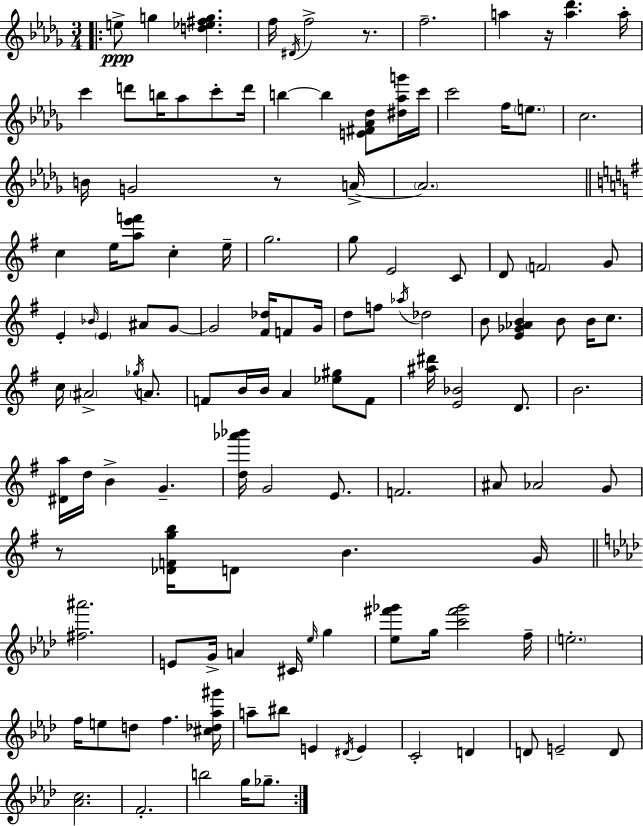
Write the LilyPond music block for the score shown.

{
  \clef treble
  \numericTimeSignature
  \time 3/4
  \key bes \minor
  \repeat volta 2 { \bar ".|:" e''8->\ppp g''4 <d'' ees'' fis'' g''>4. | f''16 \acciaccatura { dis'16 } f''2-> r8. | f''2.-- | a''4 r16 <a'' des'''>4. a''16-. | \break c'''4 d'''8 b''16 aes''8 c'''8-. d'''16 | b''4~ b''4 <e' fis' aes' des''>8 <dis'' aes'' g'''>16 c'''16 | c'''2 f''16 \parenthesize e''8. | c''2. | \break b'16 g'2 r8 a'16->~ | \parenthesize a'2. | \bar "||" \break \key g \major c''4 e''16 <a'' e''' f'''>8 c''4-. e''16-- | g''2. | g''8 e'2 c'8 | d'8 \parenthesize f'2 g'8 | \break e'4-. \grace { bes'16 } \parenthesize e'4 ais'8 g'8~ | g'2 <fis' des''>16 f'8 g'16 | d''8 f''8 \acciaccatura { aes''16 } des''2 | b'8 <e' ges' aes' b'>4 b'8 b'16 c''8. | \break c''16 \parenthesize ais'2-> \acciaccatura { ges''16 } a'8. | f'8 b'16 b'16 a'4 <ees'' gis''>8 f'8 | <ais'' dis'''>16 <e' bes'>2 d'8. | b'2. | \break <dis' a''>16 d''16 b'4-> g'4.-- | <d'' aes''' bes'''>16 g'2 e'8. | f'2. | ais'8 aes'2 g'8 | \break r8 <des' f' g'' b''>16 d'8 b'4. g'16 | \bar "||" \break \key f \minor <fis'' ais'''>2. | e'8 g'16-> a'4 cis'16 \grace { ees''16 } g''4 | <ees'' fis''' ges'''>8 g''16 <c''' fis''' ges'''>2 f''16-- | \parenthesize e''2.-. | \break f''16 e''8 d''8 f''4. <cis'' des'' aes'' gis'''>16 | a''8-- bis''8 e'4 \acciaccatura { dis'16 } e'4 | c'2-. d'4 | d'8 e'2-- d'8 | \break <aes' c''>2. | f'2.-. | b''2 g''16 ges''8.-- | }
}